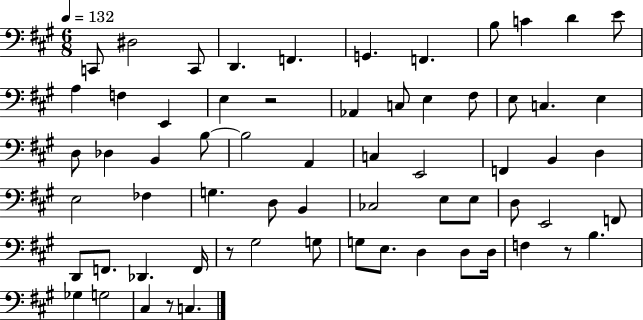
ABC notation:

X:1
T:
M:6/8
L:1/8
Q:1/4=132
K:A clef=bass
=C,, ^D,4 =C,, | D,,3 =F,,3 | =G,,3 =F,,3 | B, =C2 D2 E |
A,2 =F,2 E,,2 | E,2 z4 | _A,,2 =C, E,2 F, | E, =C,3 E,2 |
D, _D,2 B,,2 B,- | B,4 A,,2 | =C,2 E,,4 | =F,,2 B,,2 D,2 |
E,4 _F,2 | =G,3 D, B,,2 | _C,4 E, E, | D, E,,4 =F,, |
D,, =F,,3/2 _D,,3 =F,,/2 | z G,4 =G, | =G, E,3/2 D,2 D, D,/2 | =F,2 z B,3 |
_G,2 =G,4 | C,2 z =C,3 |]